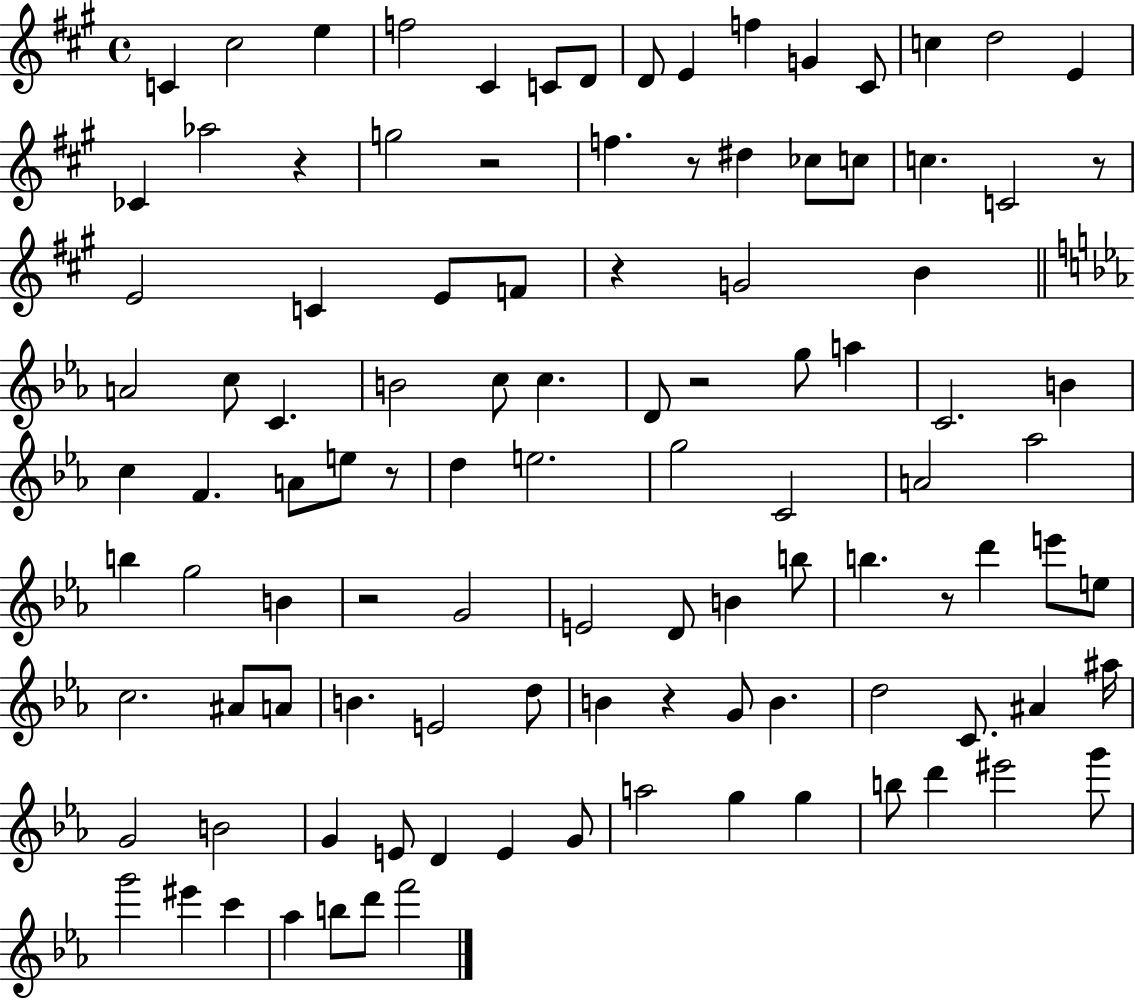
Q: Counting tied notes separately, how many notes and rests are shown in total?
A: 107